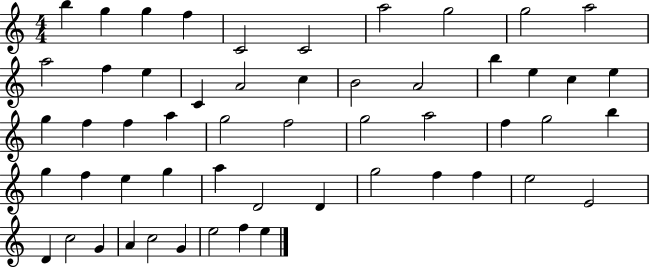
X:1
T:
M:4/4
L:1/8
K:C
b2 g2 g2 f2 | C4 C4 | a4 g4 | g4 a4 |
a4 f2 e2 | C2 A4 c2 | B4 A4 | b2 e2 c2 e2 |
g2 f2 f2 a2 | g4 f4 | g4 a4 | f2 g4 b2 |
g2 f2 e2 g2 | a2 D4 D2 | g4 f2 f2 | e4 E4 |
D2 c4 G2 | A2 c4 G2 | e4 f2 e2 |]